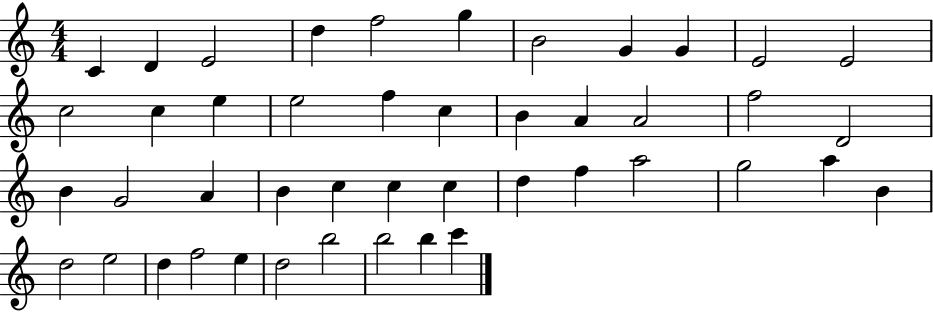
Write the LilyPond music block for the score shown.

{
  \clef treble
  \numericTimeSignature
  \time 4/4
  \key c \major
  c'4 d'4 e'2 | d''4 f''2 g''4 | b'2 g'4 g'4 | e'2 e'2 | \break c''2 c''4 e''4 | e''2 f''4 c''4 | b'4 a'4 a'2 | f''2 d'2 | \break b'4 g'2 a'4 | b'4 c''4 c''4 c''4 | d''4 f''4 a''2 | g''2 a''4 b'4 | \break d''2 e''2 | d''4 f''2 e''4 | d''2 b''2 | b''2 b''4 c'''4 | \break \bar "|."
}